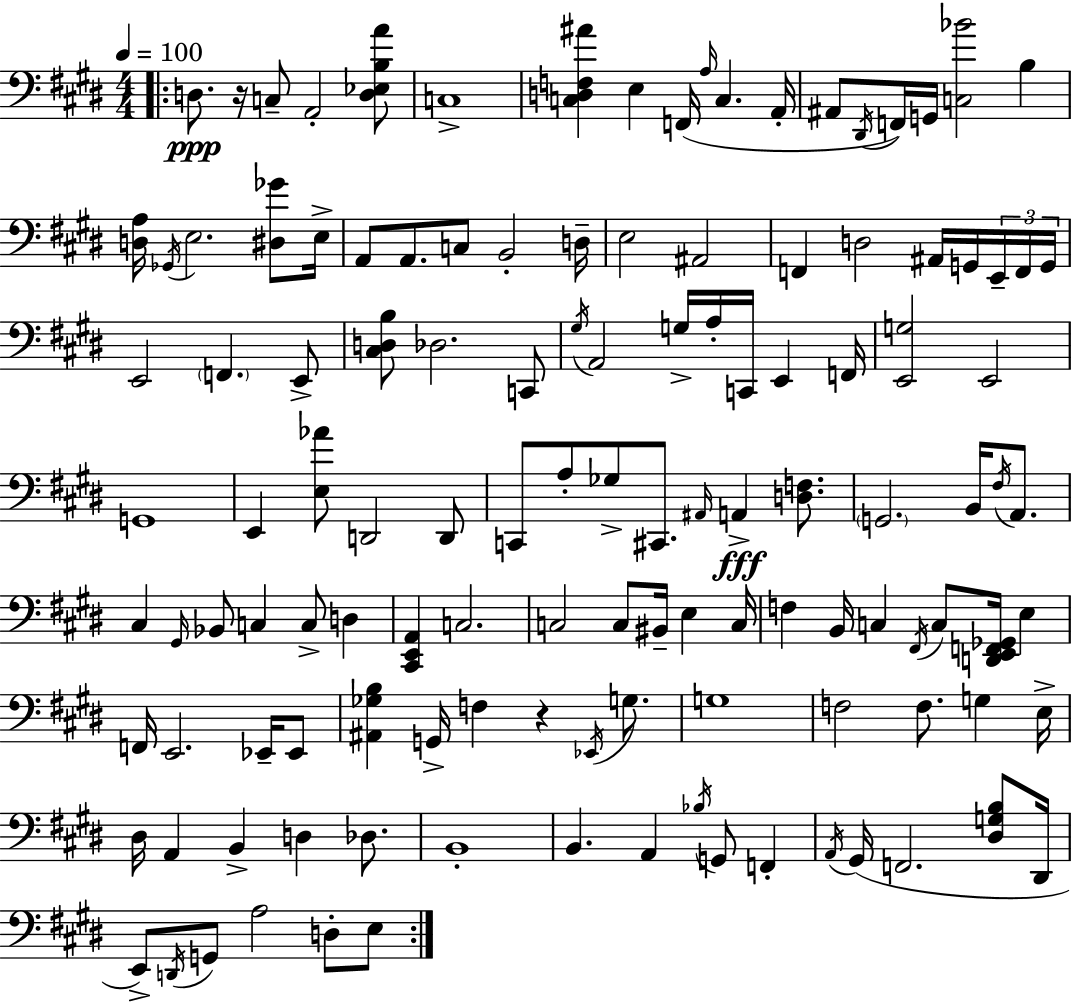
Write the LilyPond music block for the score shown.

{
  \clef bass
  \numericTimeSignature
  \time 4/4
  \key e \major
  \tempo 4 = 100
  \repeat volta 2 { \bar ".|:" d8.\ppp r16 c8-- a,2-. <d ees b a'>8 | c1-> | <c d f ais'>4 e4 f,16( \grace { a16 } c4. a,16-. | ais,8 \acciaccatura { dis,16 }) f,16 g,16 <c bes'>2 b4 | \break <d a>16 \acciaccatura { ges,16 } e2. <dis ges'>8 e16-> | a,8 a,8. c8 b,2-. d16-- | e2 ais,2 | f,4 d2 ais,16 g,16 \tuplet 3/2 { e,16-- f,16 g,16 } | \break e,2 \parenthesize f,4. e,8-> | <cis d b>8 des2. c,8 | \acciaccatura { gis16 } a,2 g16-> a16-. c,16 e,4 f,16 | <e, g>2 e,2 | \break g,1 | e,4 <e aes'>8 d,2 d,8 | c,8 a8-. ges8-> cis,8. \grace { ais,16 } a,4->\fff <d f>8. | \parenthesize g,2. b,16 \acciaccatura { fis16 } a,8. | \break cis4 \grace { gis,16 } bes,8 c4 c8-> d4 | <cis, e, a,>4 c2. | c2 c8 bis,16-- e4 c16 | f4 b,16 c4 \acciaccatura { fis,16 } c8 <d, e, f, ges,>16 e4 | \break f,16 e,2. ees,16-- ees,8 | <ais, ges b>4 g,16-> f4 r4 \acciaccatura { ees,16 } g8. | g1 | f2 f8. g4 e16-> | \break dis16 a,4 b,4-> d4 des8. | b,1-. | b,4. a,4 \acciaccatura { bes16 } g,8 f,4-. | \acciaccatura { a,16 }( gis,16 f,2. <dis g b>8 dis,16 | \break e,8->) \acciaccatura { d,16 } g,8 a2 d8-. e8 | }
}